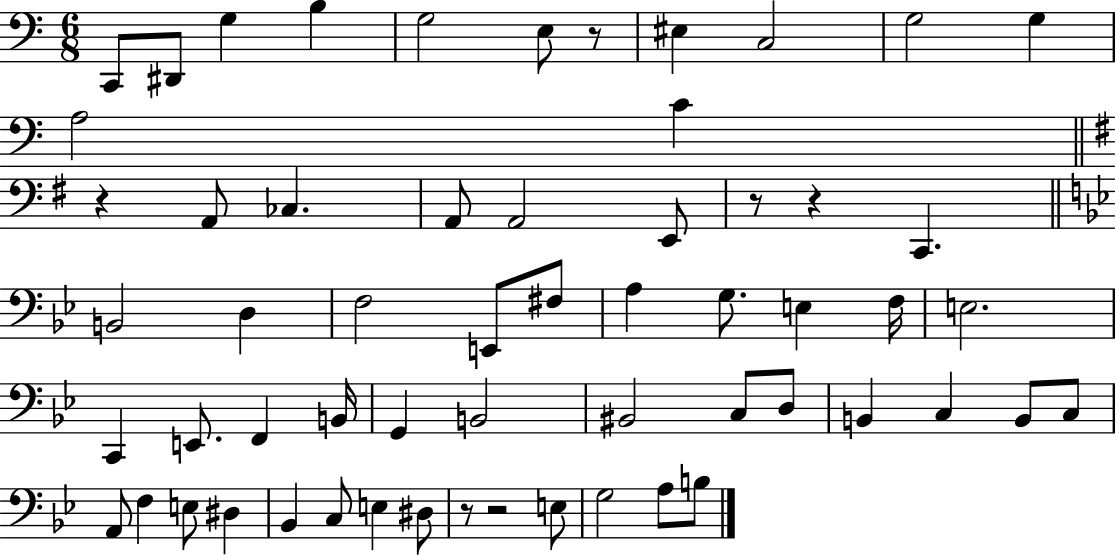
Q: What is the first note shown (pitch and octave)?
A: C2